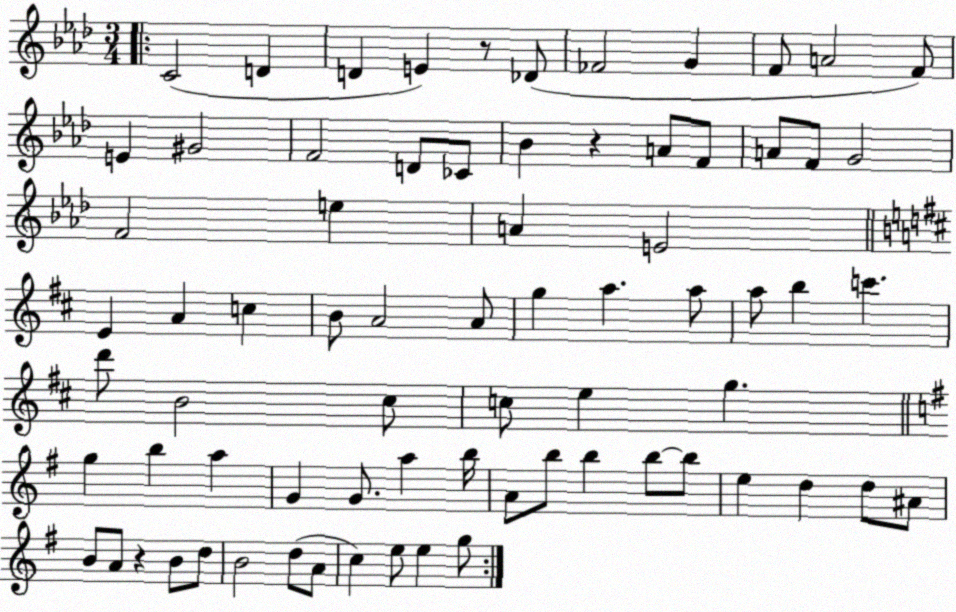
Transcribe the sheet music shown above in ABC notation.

X:1
T:
M:3/4
L:1/8
K:Ab
|: (C4 =D2 | =D2 =E2) z (_D | _F4 G2 | F =A4 F) |
=E2 ^G4 | F4 =D _C | B2 z2 =A F | =A F G4 |
F4 =e2 | =A2 =E4 ||
K:Bm
E2 A2 =c2 | B A4 A | g2 a3 a | a b2 =c'3 |
d' B4 c | =c e2 g3 ||
K:Em
g2 b2 a2 | G2 G3/2 a2 b/2 | A b b2 b- b | e2 d2 d ^A |
B A z2 B d | B4 (d A | c2) e e2 g :|